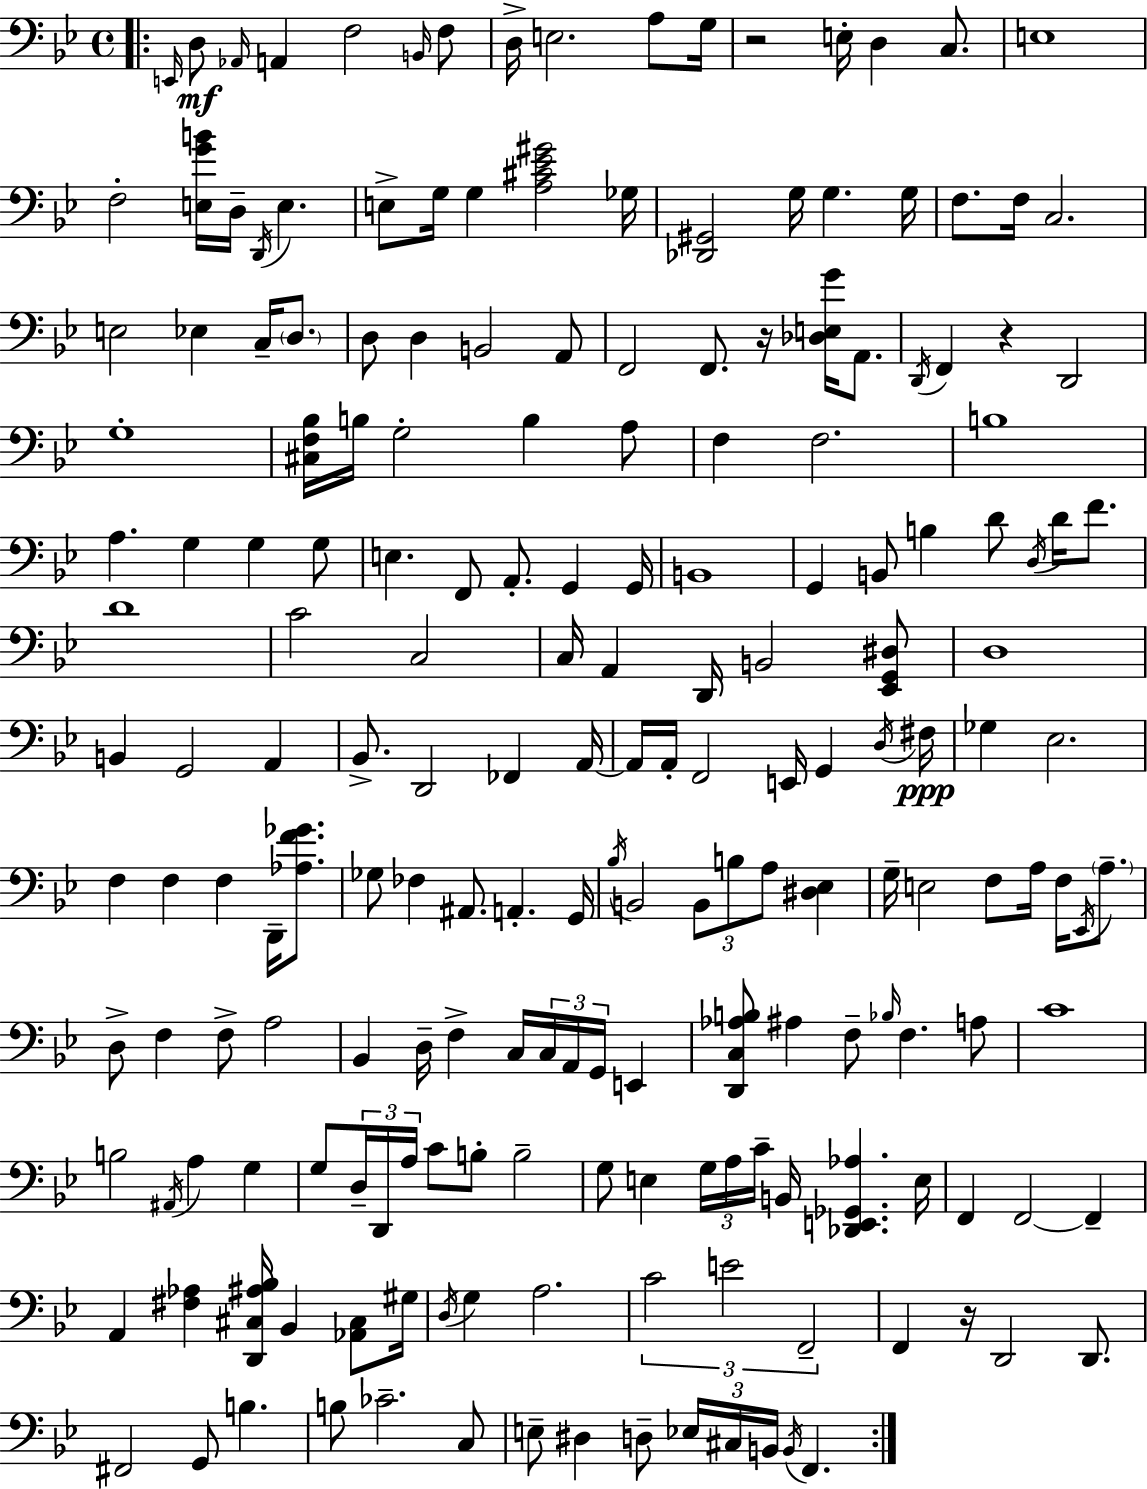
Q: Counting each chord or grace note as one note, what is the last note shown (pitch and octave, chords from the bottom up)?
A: F2